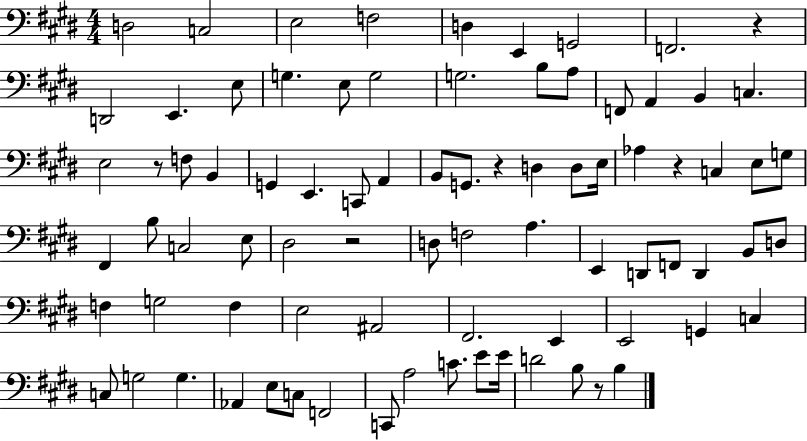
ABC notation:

X:1
T:
M:4/4
L:1/8
K:E clef=bass
=D,4 =C,4 | E,4 =F,4 | =D,2 E,,2 =G,,4 | =F,,6 z2 |
=D,,4 E,,3 E, | =G,3 E, =G,4 | =G,6 B, A, | =F,, A,,2 B,,2 =C,3 |
E,4 z =F, B,,2 | =G,,2 E,,3 =C,, A,,2 | B,, =G,,3/2 z2 =D,2 =D, E,/2 | _A,2 z2 =C,2 E, =G, |
F,,2 B, =C,4 E, | D,4 z4 | =D, =F,4 A,3 | E,,2 =D,, =F,, =D,,2 B,, =D, |
=F,2 =G,4 =F,2 | E,4 ^A,,4 | F,,6 E,,2 | E,,4 =G,,2 =C,2 |
=C, =G,4 =G,3 | _A,,2 E, =C, =F,,4 | =C,, A,4 =C3/2 E E/2 | =D4 B, z B,2 |]